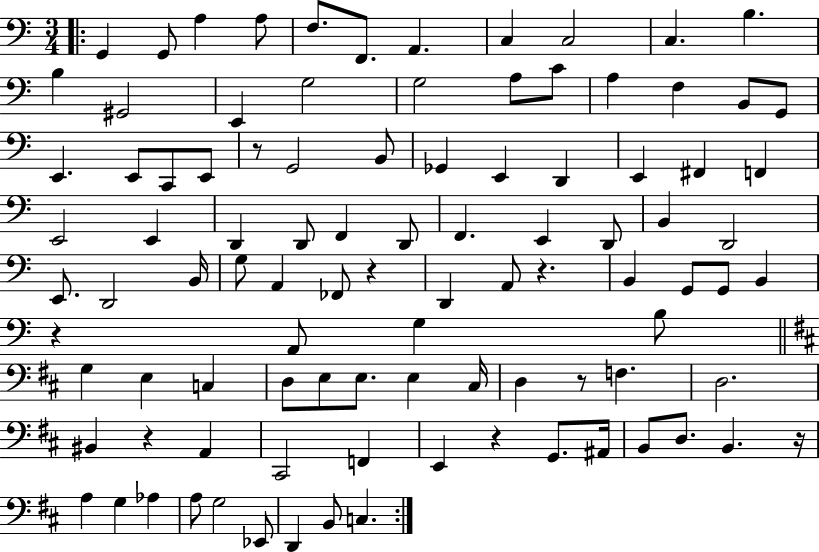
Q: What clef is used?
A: bass